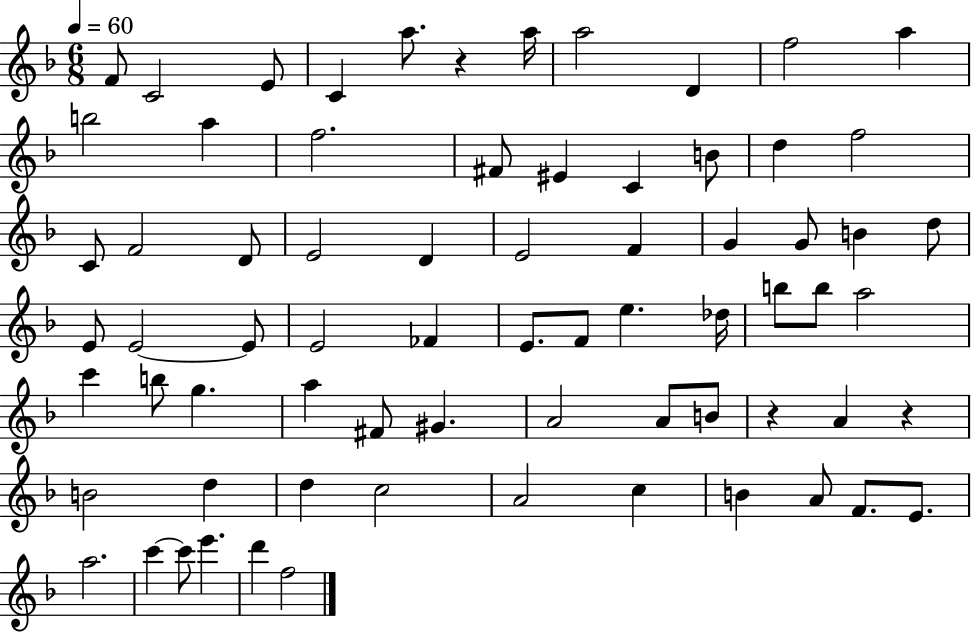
{
  \clef treble
  \numericTimeSignature
  \time 6/8
  \key f \major
  \tempo 4 = 60
  f'8 c'2 e'8 | c'4 a''8. r4 a''16 | a''2 d'4 | f''2 a''4 | \break b''2 a''4 | f''2. | fis'8 eis'4 c'4 b'8 | d''4 f''2 | \break c'8 f'2 d'8 | e'2 d'4 | e'2 f'4 | g'4 g'8 b'4 d''8 | \break e'8 e'2~ e'8 | e'2 fes'4 | e'8. f'8 e''4. des''16 | b''8 b''8 a''2 | \break c'''4 b''8 g''4. | a''4 fis'8 gis'4. | a'2 a'8 b'8 | r4 a'4 r4 | \break b'2 d''4 | d''4 c''2 | a'2 c''4 | b'4 a'8 f'8. e'8. | \break a''2. | c'''4~ c'''8 e'''4. | d'''4 f''2 | \bar "|."
}